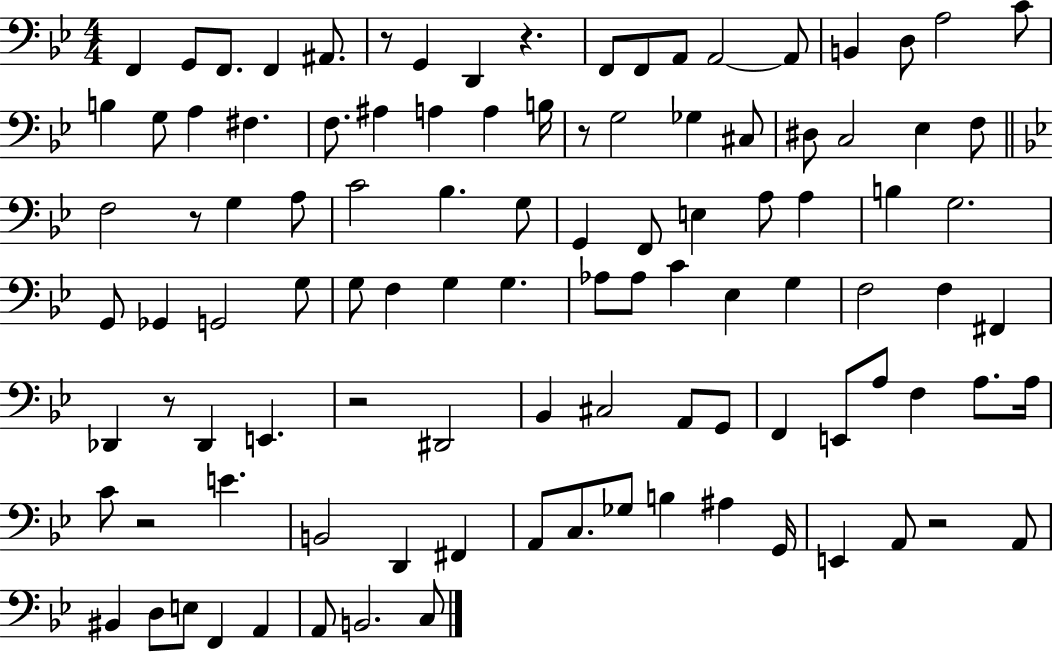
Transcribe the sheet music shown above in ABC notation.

X:1
T:
M:4/4
L:1/8
K:Bb clef=bass
F,,2 G,, F,,3/2 F,,2 ^A,,3/2 | z G,,2 D,,2 z3 | F,, F,, A,, A,,4- A,, | =B,,2 D, A,4 C |
=B,2 G, A,2 ^F,3 | F,3/2 ^A,2 =A,2 =A,2 =B,/2 | z G,4 _G,2 ^C, | ^D, C,4 E,2 F, ||
K:Bb clef=bass
F,4 z G,2 A, | C4 B,3 G, | G,,2 F,, =E,2 A, A,2 | =B,2 G,6 |
G,, _G,,2 =G,,4 =G, | G, F,2 G,2 G,3 | _A, _A, C2 E,2 G,2 | F,4 F,2 ^F,,2 |
_D,,2 z _D,,2 =E,,3 | z4 ^D,,4 | B,,2 ^C,4 A,, G,, | F,,2 =E,, A, F,2 A,3/2 A,/2 |
C z4 =E3 | =B,,4 D,,2 ^F,,2 | A,, C,3/2 _G, =B,2 ^A,2 =G,,/2 | =E,,2 A,, z4 A,, |
^B,,2 D, =E, F,,2 A,,2 | A,, =B,,6 C, |]